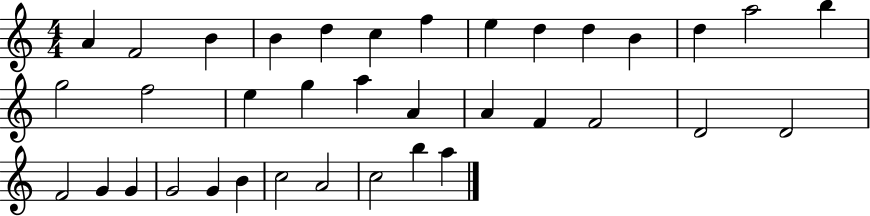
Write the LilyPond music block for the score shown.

{
  \clef treble
  \numericTimeSignature
  \time 4/4
  \key c \major
  a'4 f'2 b'4 | b'4 d''4 c''4 f''4 | e''4 d''4 d''4 b'4 | d''4 a''2 b''4 | \break g''2 f''2 | e''4 g''4 a''4 a'4 | a'4 f'4 f'2 | d'2 d'2 | \break f'2 g'4 g'4 | g'2 g'4 b'4 | c''2 a'2 | c''2 b''4 a''4 | \break \bar "|."
}